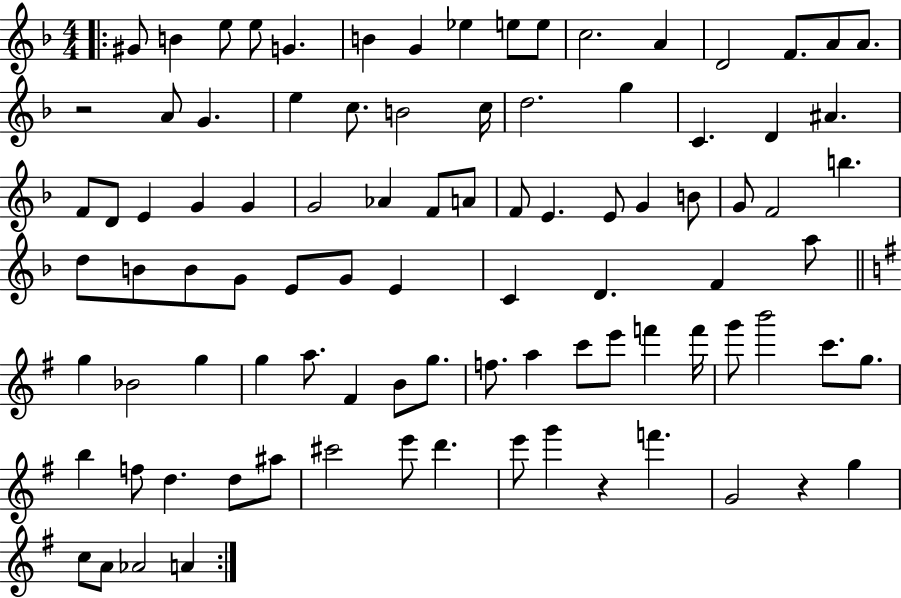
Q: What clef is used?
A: treble